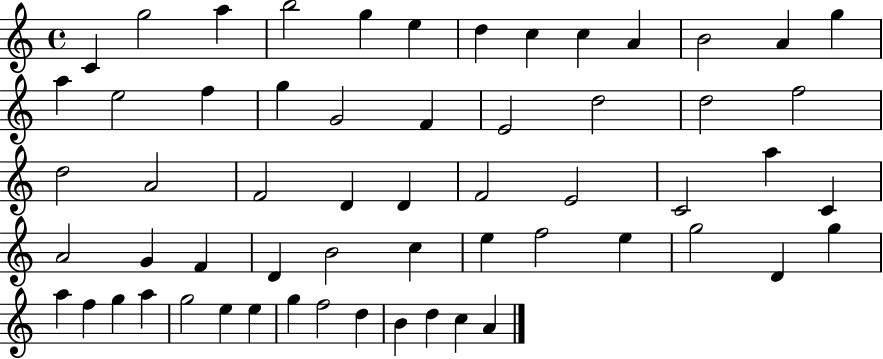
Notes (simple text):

C4/q G5/h A5/q B5/h G5/q E5/q D5/q C5/q C5/q A4/q B4/h A4/q G5/q A5/q E5/h F5/q G5/q G4/h F4/q E4/h D5/h D5/h F5/h D5/h A4/h F4/h D4/q D4/q F4/h E4/h C4/h A5/q C4/q A4/h G4/q F4/q D4/q B4/h C5/q E5/q F5/h E5/q G5/h D4/q G5/q A5/q F5/q G5/q A5/q G5/h E5/q E5/q G5/q F5/h D5/q B4/q D5/q C5/q A4/q